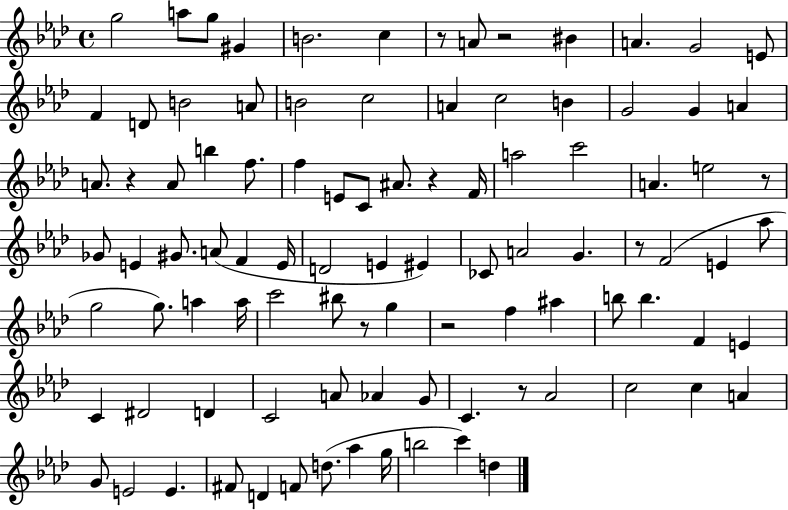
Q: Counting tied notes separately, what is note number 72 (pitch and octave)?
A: C4